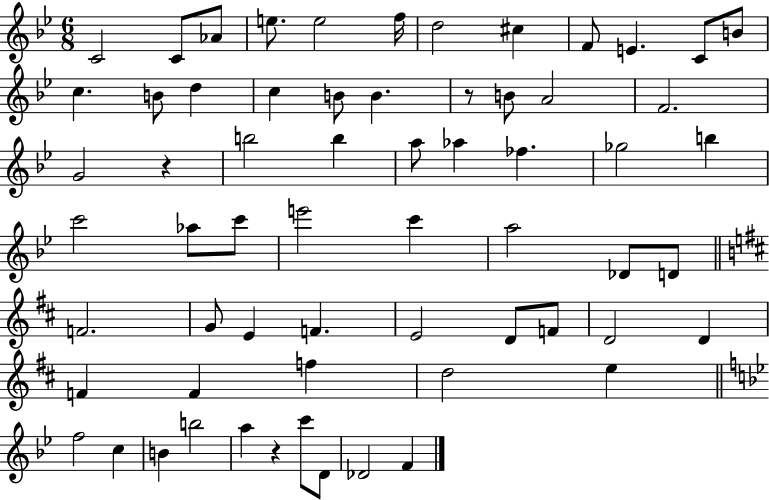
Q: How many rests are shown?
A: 3